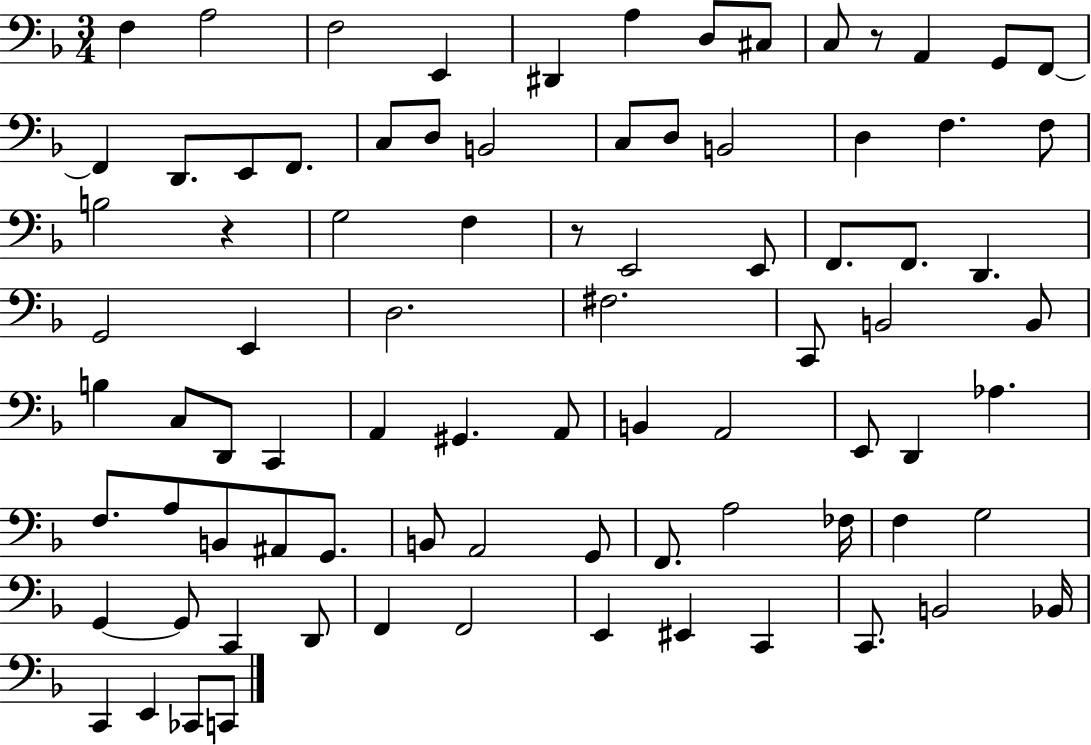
F3/q A3/h F3/h E2/q D#2/q A3/q D3/e C#3/e C3/e R/e A2/q G2/e F2/e F2/q D2/e. E2/e F2/e. C3/e D3/e B2/h C3/e D3/e B2/h D3/q F3/q. F3/e B3/h R/q G3/h F3/q R/e E2/h E2/e F2/e. F2/e. D2/q. G2/h E2/q D3/h. F#3/h. C2/e B2/h B2/e B3/q C3/e D2/e C2/q A2/q G#2/q. A2/e B2/q A2/h E2/e D2/q Ab3/q. F3/e. A3/e B2/e A#2/e G2/e. B2/e A2/h G2/e F2/e. A3/h Fb3/s F3/q G3/h G2/q G2/e C2/q D2/e F2/q F2/h E2/q E#2/q C2/q C2/e. B2/h Bb2/s C2/q E2/q Cb2/e C2/e